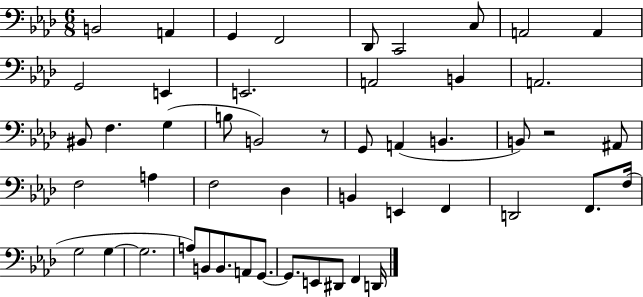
X:1
T:
M:6/8
L:1/8
K:Ab clef=bass
=B,,4 =A,,2 | G,,2 F,,4 | D,, C,,4 C, | =A,,4 =A,,2 |
G,,4 =E,,2 | =E,,6 | =A,,4 =B,,2 | =A,,6 |
^B,, F,3 (G,2 | =B, =B,,4) z | G,, (=A,,2 =B,,3 | =B,,) z4 ^A,, |
F,4 =A,2 | F,4 D,2 | =B,,2 =E,,2 F,,2 | =D,,4 F,,3/2 (F,/2 |
G,4 G,2- | G,6 | =A,) =B,, =B,,3/2 =A,, G,,3/2- | G,,3/2 =E,, ^D,, F,,2 =D,,/2 |]